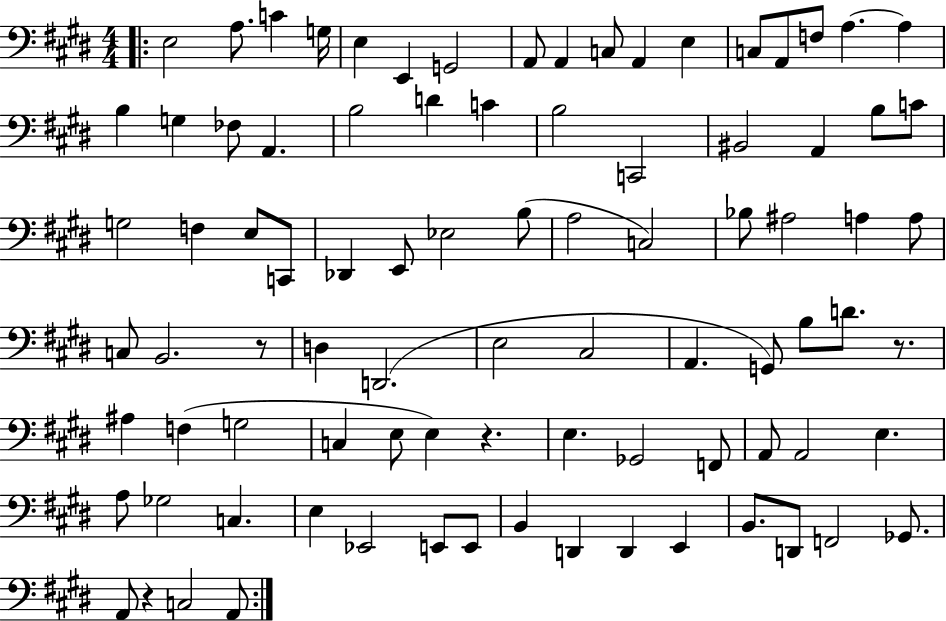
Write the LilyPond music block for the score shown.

{
  \clef bass
  \numericTimeSignature
  \time 4/4
  \key e \major
  \repeat volta 2 { \bar ".|:" e2 a8. c'4 g16 | e4 e,4 g,2 | a,8 a,4 c8 a,4 e4 | c8 a,8 f8 a4.~ a4 | \break b4 g4 fes8 a,4. | b2 d'4 c'4 | b2 c,2 | bis,2 a,4 b8 c'8 | \break g2 f4 e8 c,8 | des,4 e,8 ees2 b8( | a2 c2) | bes8 ais2 a4 a8 | \break c8 b,2. r8 | d4 d,2.( | e2 cis2 | a,4. g,8) b8 d'8. r8. | \break ais4 f4( g2 | c4 e8 e4) r4. | e4. ges,2 f,8 | a,8 a,2 e4. | \break a8 ges2 c4. | e4 ees,2 e,8 e,8 | b,4 d,4 d,4 e,4 | b,8. d,8 f,2 ges,8. | \break a,8 r4 c2 a,8 | }
}